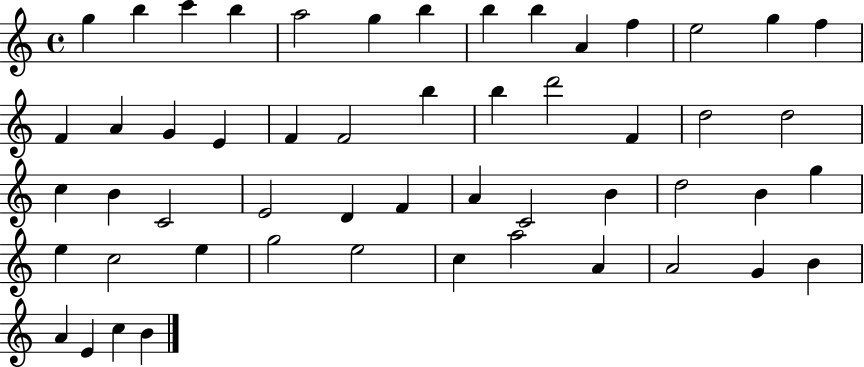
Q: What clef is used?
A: treble